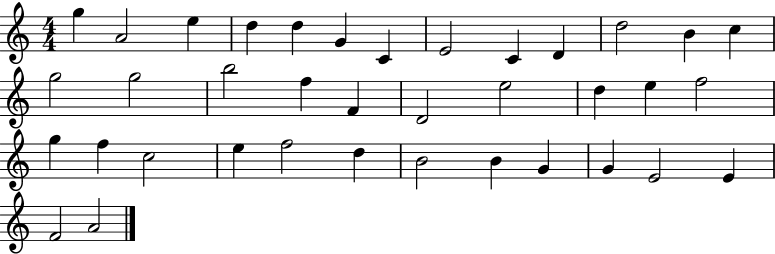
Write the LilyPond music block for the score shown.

{
  \clef treble
  \numericTimeSignature
  \time 4/4
  \key c \major
  g''4 a'2 e''4 | d''4 d''4 g'4 c'4 | e'2 c'4 d'4 | d''2 b'4 c''4 | \break g''2 g''2 | b''2 f''4 f'4 | d'2 e''2 | d''4 e''4 f''2 | \break g''4 f''4 c''2 | e''4 f''2 d''4 | b'2 b'4 g'4 | g'4 e'2 e'4 | \break f'2 a'2 | \bar "|."
}